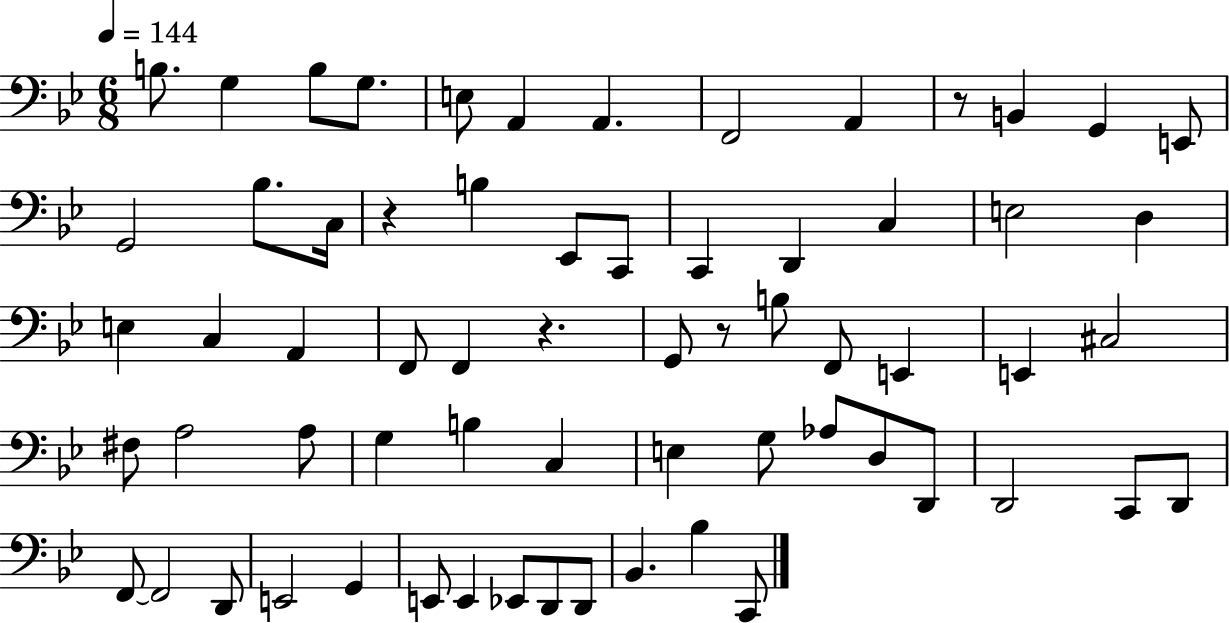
X:1
T:
M:6/8
L:1/8
Q:1/4=144
K:Bb clef=bass
=B,3/2 G,2 =B, G,3/2 | =E, A,,2 A,,3 | F,,4 A,,2 | z =B,,2 G,,2 =E,, |
G,,4 B,3/2 C,/2 | z2 =B,2 E,, C,, | C,,2 D,,2 C,2 | =E,4 D,2 |
=E,2 C,2 A,,2 | F,, F,,2 z3 | G,, z =B, F,, =E,,2 | =E,,2 ^C,4 |
^F, A,4 A, | G,2 =B,2 C,2 | =E,2 G, _A, D, D,, | D,,4 C,, D,, |
F,,- F,,4 D,, | =E,,4 G,,2 | =E,, =E,,2 _E,, D,, D,, | B,,3 B,2 C,, |]